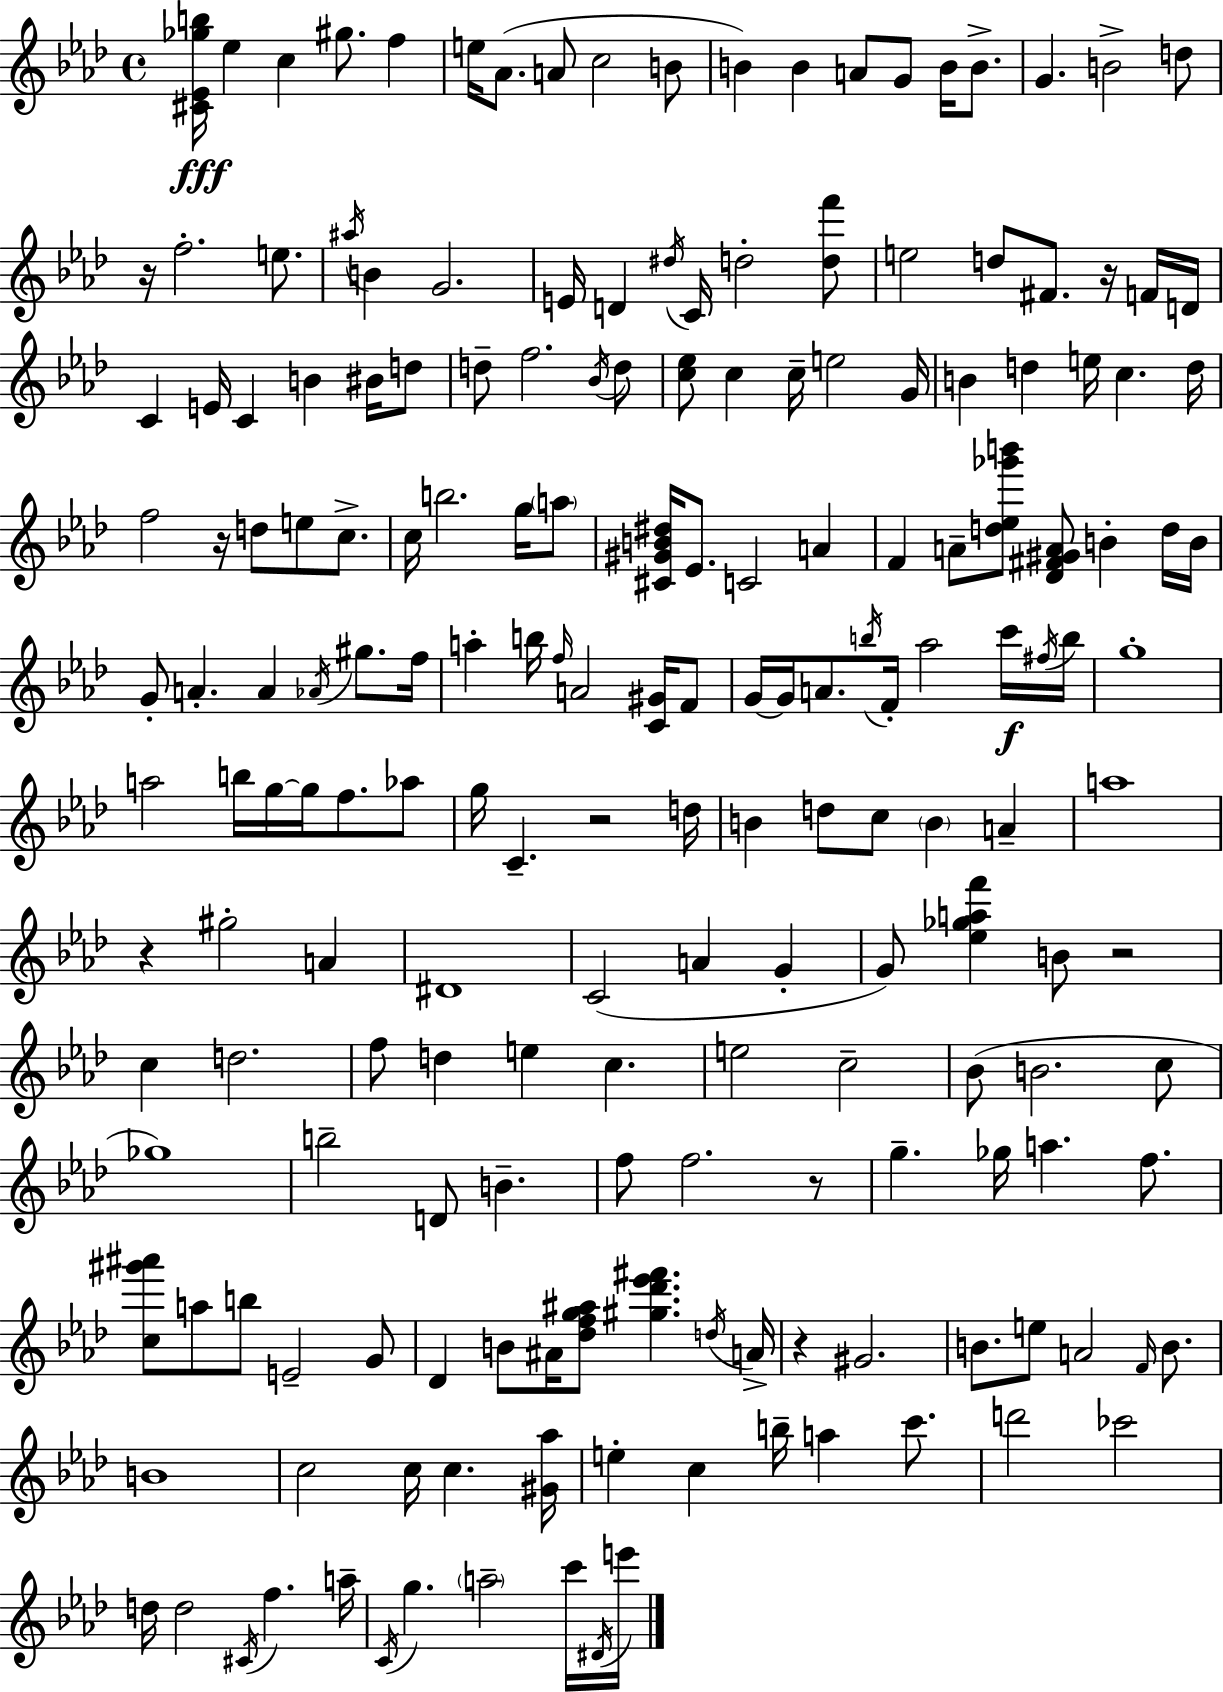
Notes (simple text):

[C#4,Eb4,Gb5,B5]/s Eb5/q C5/q G#5/e. F5/q E5/s Ab4/e. A4/e C5/h B4/e B4/q B4/q A4/e G4/e B4/s B4/e. G4/q. B4/h D5/e R/s F5/h. E5/e. {A#5/s} B4/q G4/h. E4/s D4/q {D#5/s} C4/s D5/h [D5,F6]/e E5/h D5/e F#4/e. R/s F4/s D4/s C4/q E4/s C4/q B4/q B#4/s D5/e D5/e F5/h. {Bb4/s} D5/e [C5,Eb5]/e C5/q C5/s E5/h G4/s B4/q D5/q E5/s C5/q. D5/s F5/h R/s D5/e E5/e C5/e. C5/s B5/h. G5/s A5/e [C#4,G#4,B4,D#5]/s Eb4/e. C4/h A4/q F4/q A4/e [D5,Eb5,Gb6,B6]/e [Db4,F#4,G#4,A4]/e B4/q D5/s B4/s G4/e A4/q. A4/q {Ab4/s} G#5/e. F5/s A5/q B5/s {F5/s} A4/h [C4,G#4]/s F4/e G4/s G4/s A4/e. {B5/s} F4/s Ab5/h C6/s {F#5/s} B5/s G5/w A5/h B5/s G5/s G5/s F5/e. Ab5/e G5/s C4/q. R/h D5/s B4/q D5/e C5/e B4/q A4/q A5/w R/q G#5/h A4/q D#4/w C4/h A4/q G4/q G4/e [Eb5,Gb5,A5,F6]/q B4/e R/h C5/q D5/h. F5/e D5/q E5/q C5/q. E5/h C5/h Bb4/e B4/h. C5/e Gb5/w B5/h D4/e B4/q. F5/e F5/h. R/e G5/q. Gb5/s A5/q. F5/e. [C5,G#6,A#6]/e A5/e B5/e E4/h G4/e Db4/q B4/e A#4/s [Db5,F5,G5,A#5]/e [G#5,Db6,Eb6,F#6]/q. {D5/s} A4/s R/q G#4/h. B4/e. E5/e A4/h {F4/s} B4/e. B4/w C5/h C5/s C5/q. [G#4,Ab5]/s E5/q C5/q B5/s A5/q C6/e. D6/h Cb6/h D5/s D5/h {C#4/s} F5/q. A5/s {C4/s} G5/q. A5/h C6/s {D#4/s} E6/s